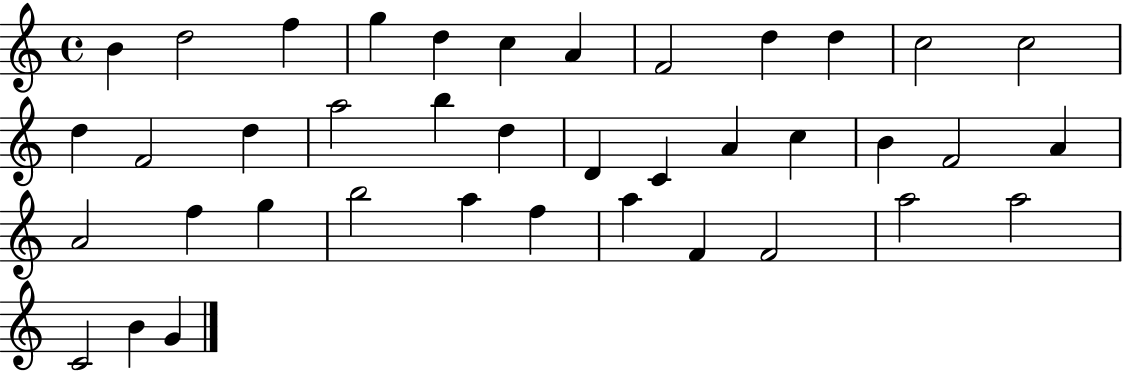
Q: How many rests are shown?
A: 0